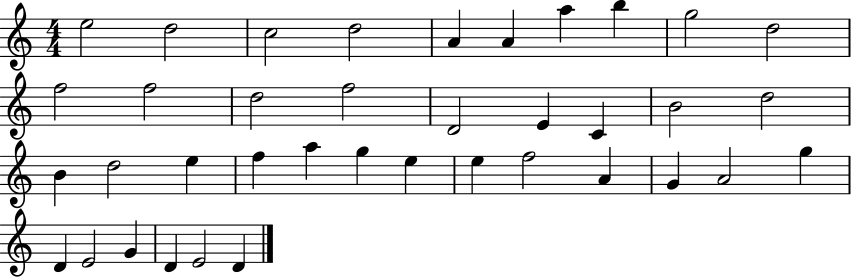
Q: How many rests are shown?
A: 0